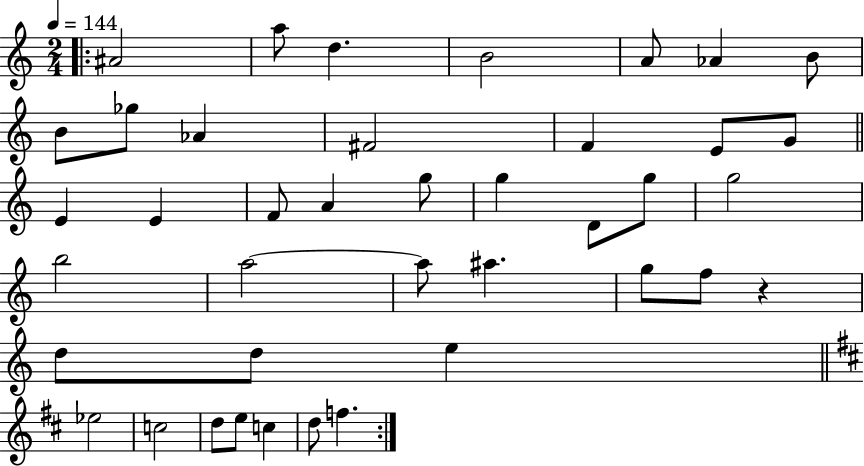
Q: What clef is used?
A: treble